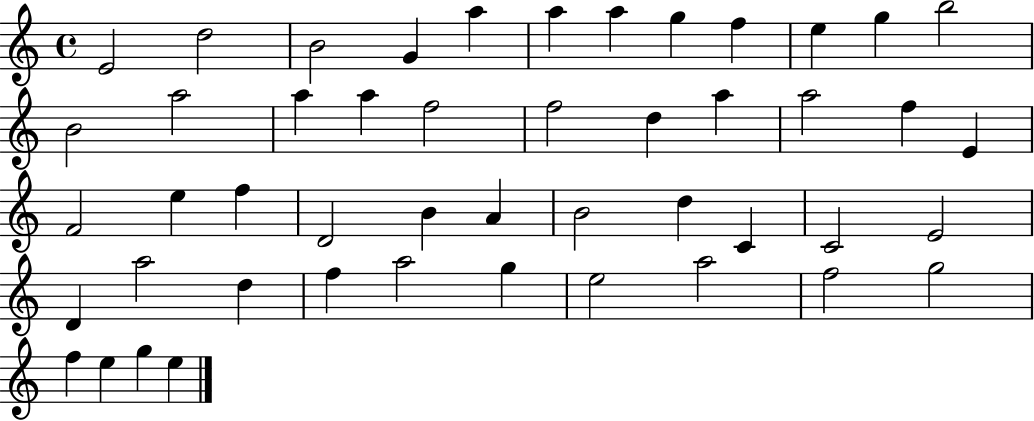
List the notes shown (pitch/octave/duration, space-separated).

E4/h D5/h B4/h G4/q A5/q A5/q A5/q G5/q F5/q E5/q G5/q B5/h B4/h A5/h A5/q A5/q F5/h F5/h D5/q A5/q A5/h F5/q E4/q F4/h E5/q F5/q D4/h B4/q A4/q B4/h D5/q C4/q C4/h E4/h D4/q A5/h D5/q F5/q A5/h G5/q E5/h A5/h F5/h G5/h F5/q E5/q G5/q E5/q